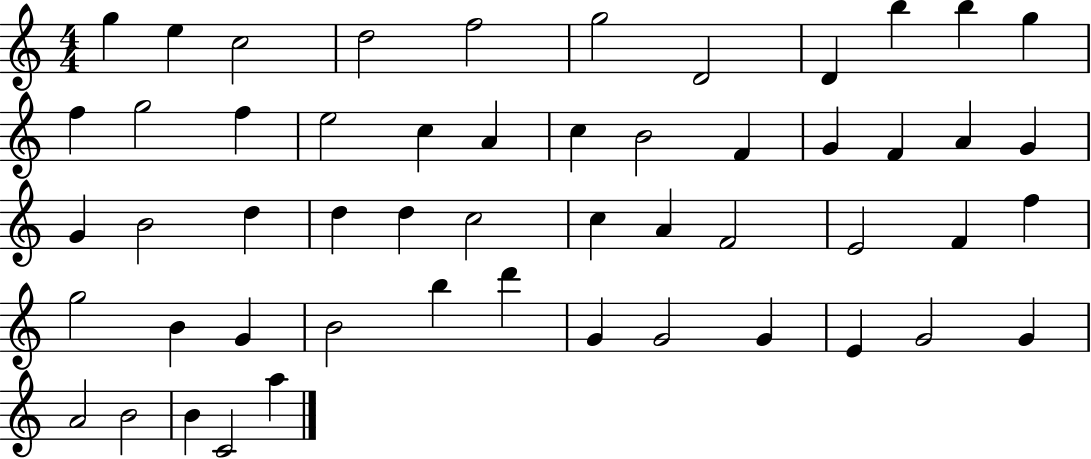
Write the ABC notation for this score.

X:1
T:
M:4/4
L:1/8
K:C
g2 e2 c4 | d4 f4 | g4 D4 | D2 b2 b2 g2 |
f2 g4 f2 | e4 c2 A2 | c2 B4 F2 | G2 F2 A2 G2 |
G2 B4 d2 | d2 d2 c4 | c2 A2 F4 | E4 F2 f2 |
g4 B2 G2 | B4 b2 d'2 | G2 G4 G2 | E2 G4 G2 |
A4 B4 | B2 C4 a2 |]